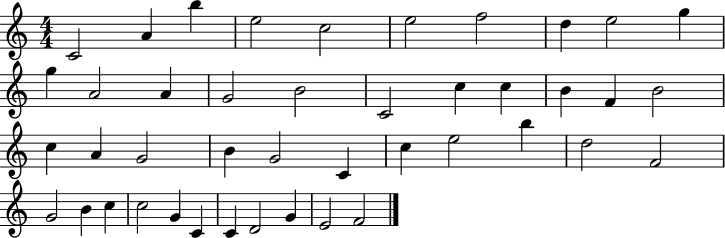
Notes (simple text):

C4/h A4/q B5/q E5/h C5/h E5/h F5/h D5/q E5/h G5/q G5/q A4/h A4/q G4/h B4/h C4/h C5/q C5/q B4/q F4/q B4/h C5/q A4/q G4/h B4/q G4/h C4/q C5/q E5/h B5/q D5/h F4/h G4/h B4/q C5/q C5/h G4/q C4/q C4/q D4/h G4/q E4/h F4/h